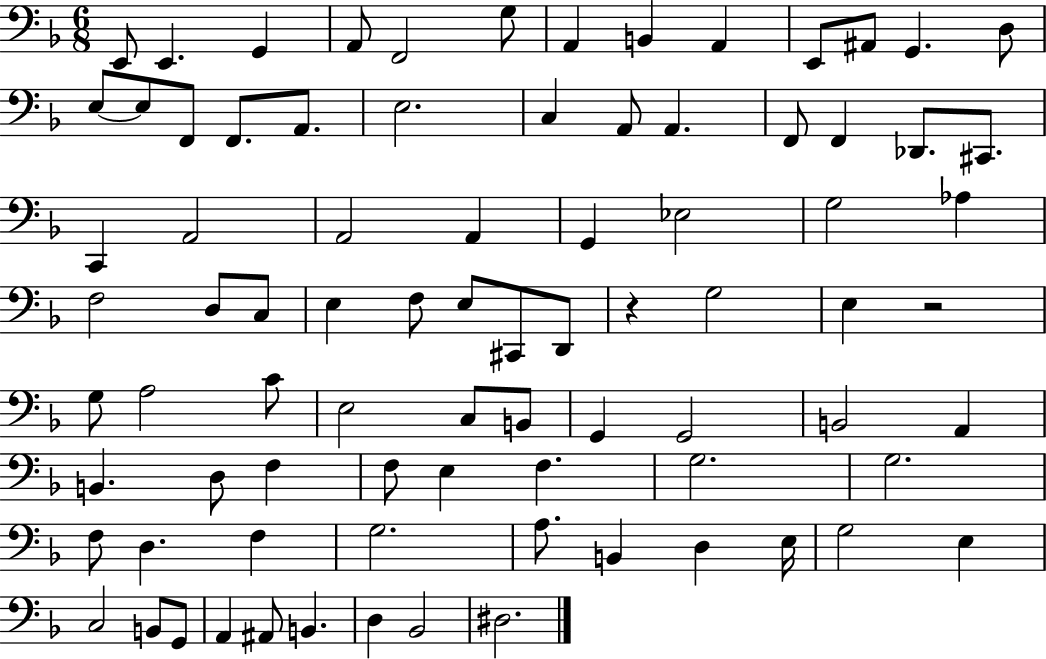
X:1
T:
M:6/8
L:1/8
K:F clef=bass
E,, E,,3 G,,2 | A,, F,,4 G, | A,,2 =B,,2 A,,2 | E,, ^A,, G,,3 D, |
E,- E, F,, F,,3/2 A,,3/2 | E,6 | C,2 A,, A,,3 | F,, F,,2 _D,,3/2 ^C,,3/2 |
C,,2 A,,4 | A,,4 A,,2 | G,,2 _E,4 | G,4 _A,2 |
F,4 D, C, | E,2 F, E, ^C,, D,, | z2 G,4 | E,2 z4 |
G, A,4 C | E,4 C, =B,, | G,,2 G,,4 | =B,,4 A,,2 |
=B,,3 D, F,2 | F, E,2 F,3 | G,6 | G,6 |
F, D,3 F,2 | G,6 | A,3/2 =B,,2 D,2 E,/2 | G,4 E,2 |
C,4 =B,, G,, | A,,2 ^A,, =B,,3 | D,2 B,,4 | ^D,6 |]